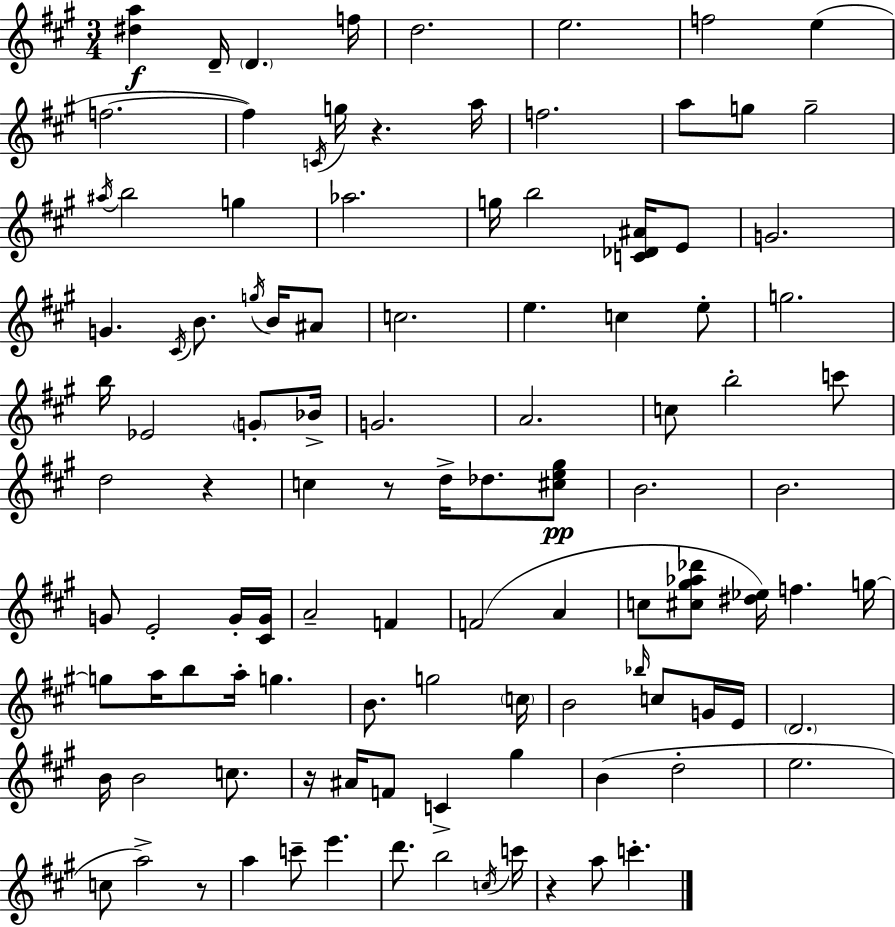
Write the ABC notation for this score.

X:1
T:
M:3/4
L:1/8
K:A
!f![^da]2 !tenuto!=D/2 =D3 =f/2 | d6 | e6 | =f4 (e2 |
=f6- | =f2) {/=C/2} =g/2 z3 a/2 | =f6 | a =g !tenuto!=g4 |
{/^a/2} b4 =g2 | _a6 | =g/2 b4 [=C_D^A]/2 E | =G6 |
=G3 {/C/2} B3/2 {/=g/2} B/2 ^A | =c6 | e3 =c2 .e | =g6 |
b/2 _E4 .=G !accent!_B/2 | =G6 | A6 | =c .b4 =c' |
d4 z2 | =c2 z !accent!d/2 _d3/2 !pp![^ceg] | B6 | B6 |
=G .E4 .=G/2 [C=G]/2 | !tenuto!A4 =F2 | (=F4 A2 | =c [^cg_a_d'] [^d_e]/2) =f3 =g/2- |
=g a/2 b .a/2 =g3 | B3/2 =g4 =c/2 | B4 {_b/2} =c =G/2 E/2 | D6 |
B/2 B4 =c3/2 | z/2 ^A/2 =F !accent!=C2 g2 | (B2 .d4 | e6 |
=c !accent!a4) z | a2 !tenuto!=c' e'3 | d'3/2 b4 {/=c/2} =c'/2 | z2 a .=c'3 |]